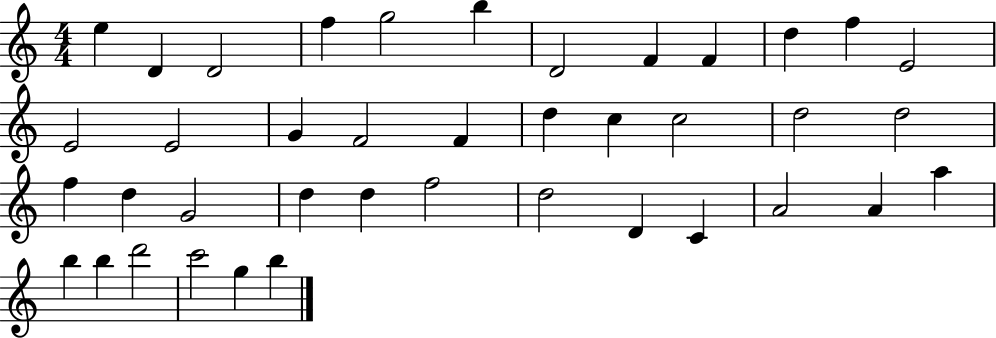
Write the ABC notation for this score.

X:1
T:
M:4/4
L:1/8
K:C
e2 D2 D4 | f2 g4 b2 | D4 F2 F2 | d2 f2 E4 |
E4 E4 | G2 F4 F2 | d2 c2 c4 | d4 d4 |
f2 d2 G4 | d2 d2 f4 | d4 D2 C2 | A4 A2 a2 |
b2 b2 d'4 | c'4 g2 b2 |]